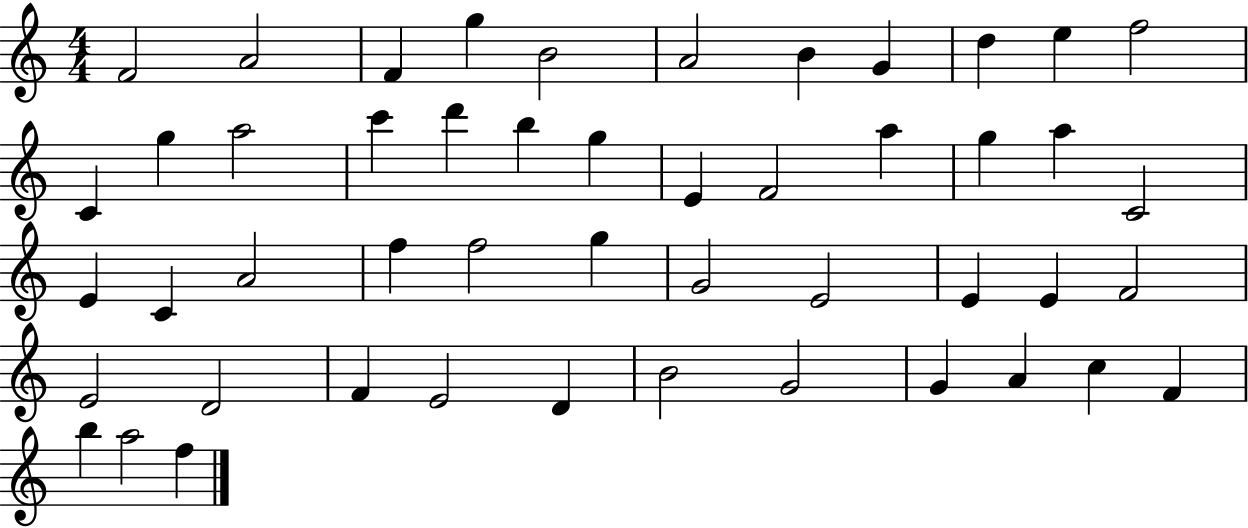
{
  \clef treble
  \numericTimeSignature
  \time 4/4
  \key c \major
  f'2 a'2 | f'4 g''4 b'2 | a'2 b'4 g'4 | d''4 e''4 f''2 | \break c'4 g''4 a''2 | c'''4 d'''4 b''4 g''4 | e'4 f'2 a''4 | g''4 a''4 c'2 | \break e'4 c'4 a'2 | f''4 f''2 g''4 | g'2 e'2 | e'4 e'4 f'2 | \break e'2 d'2 | f'4 e'2 d'4 | b'2 g'2 | g'4 a'4 c''4 f'4 | \break b''4 a''2 f''4 | \bar "|."
}